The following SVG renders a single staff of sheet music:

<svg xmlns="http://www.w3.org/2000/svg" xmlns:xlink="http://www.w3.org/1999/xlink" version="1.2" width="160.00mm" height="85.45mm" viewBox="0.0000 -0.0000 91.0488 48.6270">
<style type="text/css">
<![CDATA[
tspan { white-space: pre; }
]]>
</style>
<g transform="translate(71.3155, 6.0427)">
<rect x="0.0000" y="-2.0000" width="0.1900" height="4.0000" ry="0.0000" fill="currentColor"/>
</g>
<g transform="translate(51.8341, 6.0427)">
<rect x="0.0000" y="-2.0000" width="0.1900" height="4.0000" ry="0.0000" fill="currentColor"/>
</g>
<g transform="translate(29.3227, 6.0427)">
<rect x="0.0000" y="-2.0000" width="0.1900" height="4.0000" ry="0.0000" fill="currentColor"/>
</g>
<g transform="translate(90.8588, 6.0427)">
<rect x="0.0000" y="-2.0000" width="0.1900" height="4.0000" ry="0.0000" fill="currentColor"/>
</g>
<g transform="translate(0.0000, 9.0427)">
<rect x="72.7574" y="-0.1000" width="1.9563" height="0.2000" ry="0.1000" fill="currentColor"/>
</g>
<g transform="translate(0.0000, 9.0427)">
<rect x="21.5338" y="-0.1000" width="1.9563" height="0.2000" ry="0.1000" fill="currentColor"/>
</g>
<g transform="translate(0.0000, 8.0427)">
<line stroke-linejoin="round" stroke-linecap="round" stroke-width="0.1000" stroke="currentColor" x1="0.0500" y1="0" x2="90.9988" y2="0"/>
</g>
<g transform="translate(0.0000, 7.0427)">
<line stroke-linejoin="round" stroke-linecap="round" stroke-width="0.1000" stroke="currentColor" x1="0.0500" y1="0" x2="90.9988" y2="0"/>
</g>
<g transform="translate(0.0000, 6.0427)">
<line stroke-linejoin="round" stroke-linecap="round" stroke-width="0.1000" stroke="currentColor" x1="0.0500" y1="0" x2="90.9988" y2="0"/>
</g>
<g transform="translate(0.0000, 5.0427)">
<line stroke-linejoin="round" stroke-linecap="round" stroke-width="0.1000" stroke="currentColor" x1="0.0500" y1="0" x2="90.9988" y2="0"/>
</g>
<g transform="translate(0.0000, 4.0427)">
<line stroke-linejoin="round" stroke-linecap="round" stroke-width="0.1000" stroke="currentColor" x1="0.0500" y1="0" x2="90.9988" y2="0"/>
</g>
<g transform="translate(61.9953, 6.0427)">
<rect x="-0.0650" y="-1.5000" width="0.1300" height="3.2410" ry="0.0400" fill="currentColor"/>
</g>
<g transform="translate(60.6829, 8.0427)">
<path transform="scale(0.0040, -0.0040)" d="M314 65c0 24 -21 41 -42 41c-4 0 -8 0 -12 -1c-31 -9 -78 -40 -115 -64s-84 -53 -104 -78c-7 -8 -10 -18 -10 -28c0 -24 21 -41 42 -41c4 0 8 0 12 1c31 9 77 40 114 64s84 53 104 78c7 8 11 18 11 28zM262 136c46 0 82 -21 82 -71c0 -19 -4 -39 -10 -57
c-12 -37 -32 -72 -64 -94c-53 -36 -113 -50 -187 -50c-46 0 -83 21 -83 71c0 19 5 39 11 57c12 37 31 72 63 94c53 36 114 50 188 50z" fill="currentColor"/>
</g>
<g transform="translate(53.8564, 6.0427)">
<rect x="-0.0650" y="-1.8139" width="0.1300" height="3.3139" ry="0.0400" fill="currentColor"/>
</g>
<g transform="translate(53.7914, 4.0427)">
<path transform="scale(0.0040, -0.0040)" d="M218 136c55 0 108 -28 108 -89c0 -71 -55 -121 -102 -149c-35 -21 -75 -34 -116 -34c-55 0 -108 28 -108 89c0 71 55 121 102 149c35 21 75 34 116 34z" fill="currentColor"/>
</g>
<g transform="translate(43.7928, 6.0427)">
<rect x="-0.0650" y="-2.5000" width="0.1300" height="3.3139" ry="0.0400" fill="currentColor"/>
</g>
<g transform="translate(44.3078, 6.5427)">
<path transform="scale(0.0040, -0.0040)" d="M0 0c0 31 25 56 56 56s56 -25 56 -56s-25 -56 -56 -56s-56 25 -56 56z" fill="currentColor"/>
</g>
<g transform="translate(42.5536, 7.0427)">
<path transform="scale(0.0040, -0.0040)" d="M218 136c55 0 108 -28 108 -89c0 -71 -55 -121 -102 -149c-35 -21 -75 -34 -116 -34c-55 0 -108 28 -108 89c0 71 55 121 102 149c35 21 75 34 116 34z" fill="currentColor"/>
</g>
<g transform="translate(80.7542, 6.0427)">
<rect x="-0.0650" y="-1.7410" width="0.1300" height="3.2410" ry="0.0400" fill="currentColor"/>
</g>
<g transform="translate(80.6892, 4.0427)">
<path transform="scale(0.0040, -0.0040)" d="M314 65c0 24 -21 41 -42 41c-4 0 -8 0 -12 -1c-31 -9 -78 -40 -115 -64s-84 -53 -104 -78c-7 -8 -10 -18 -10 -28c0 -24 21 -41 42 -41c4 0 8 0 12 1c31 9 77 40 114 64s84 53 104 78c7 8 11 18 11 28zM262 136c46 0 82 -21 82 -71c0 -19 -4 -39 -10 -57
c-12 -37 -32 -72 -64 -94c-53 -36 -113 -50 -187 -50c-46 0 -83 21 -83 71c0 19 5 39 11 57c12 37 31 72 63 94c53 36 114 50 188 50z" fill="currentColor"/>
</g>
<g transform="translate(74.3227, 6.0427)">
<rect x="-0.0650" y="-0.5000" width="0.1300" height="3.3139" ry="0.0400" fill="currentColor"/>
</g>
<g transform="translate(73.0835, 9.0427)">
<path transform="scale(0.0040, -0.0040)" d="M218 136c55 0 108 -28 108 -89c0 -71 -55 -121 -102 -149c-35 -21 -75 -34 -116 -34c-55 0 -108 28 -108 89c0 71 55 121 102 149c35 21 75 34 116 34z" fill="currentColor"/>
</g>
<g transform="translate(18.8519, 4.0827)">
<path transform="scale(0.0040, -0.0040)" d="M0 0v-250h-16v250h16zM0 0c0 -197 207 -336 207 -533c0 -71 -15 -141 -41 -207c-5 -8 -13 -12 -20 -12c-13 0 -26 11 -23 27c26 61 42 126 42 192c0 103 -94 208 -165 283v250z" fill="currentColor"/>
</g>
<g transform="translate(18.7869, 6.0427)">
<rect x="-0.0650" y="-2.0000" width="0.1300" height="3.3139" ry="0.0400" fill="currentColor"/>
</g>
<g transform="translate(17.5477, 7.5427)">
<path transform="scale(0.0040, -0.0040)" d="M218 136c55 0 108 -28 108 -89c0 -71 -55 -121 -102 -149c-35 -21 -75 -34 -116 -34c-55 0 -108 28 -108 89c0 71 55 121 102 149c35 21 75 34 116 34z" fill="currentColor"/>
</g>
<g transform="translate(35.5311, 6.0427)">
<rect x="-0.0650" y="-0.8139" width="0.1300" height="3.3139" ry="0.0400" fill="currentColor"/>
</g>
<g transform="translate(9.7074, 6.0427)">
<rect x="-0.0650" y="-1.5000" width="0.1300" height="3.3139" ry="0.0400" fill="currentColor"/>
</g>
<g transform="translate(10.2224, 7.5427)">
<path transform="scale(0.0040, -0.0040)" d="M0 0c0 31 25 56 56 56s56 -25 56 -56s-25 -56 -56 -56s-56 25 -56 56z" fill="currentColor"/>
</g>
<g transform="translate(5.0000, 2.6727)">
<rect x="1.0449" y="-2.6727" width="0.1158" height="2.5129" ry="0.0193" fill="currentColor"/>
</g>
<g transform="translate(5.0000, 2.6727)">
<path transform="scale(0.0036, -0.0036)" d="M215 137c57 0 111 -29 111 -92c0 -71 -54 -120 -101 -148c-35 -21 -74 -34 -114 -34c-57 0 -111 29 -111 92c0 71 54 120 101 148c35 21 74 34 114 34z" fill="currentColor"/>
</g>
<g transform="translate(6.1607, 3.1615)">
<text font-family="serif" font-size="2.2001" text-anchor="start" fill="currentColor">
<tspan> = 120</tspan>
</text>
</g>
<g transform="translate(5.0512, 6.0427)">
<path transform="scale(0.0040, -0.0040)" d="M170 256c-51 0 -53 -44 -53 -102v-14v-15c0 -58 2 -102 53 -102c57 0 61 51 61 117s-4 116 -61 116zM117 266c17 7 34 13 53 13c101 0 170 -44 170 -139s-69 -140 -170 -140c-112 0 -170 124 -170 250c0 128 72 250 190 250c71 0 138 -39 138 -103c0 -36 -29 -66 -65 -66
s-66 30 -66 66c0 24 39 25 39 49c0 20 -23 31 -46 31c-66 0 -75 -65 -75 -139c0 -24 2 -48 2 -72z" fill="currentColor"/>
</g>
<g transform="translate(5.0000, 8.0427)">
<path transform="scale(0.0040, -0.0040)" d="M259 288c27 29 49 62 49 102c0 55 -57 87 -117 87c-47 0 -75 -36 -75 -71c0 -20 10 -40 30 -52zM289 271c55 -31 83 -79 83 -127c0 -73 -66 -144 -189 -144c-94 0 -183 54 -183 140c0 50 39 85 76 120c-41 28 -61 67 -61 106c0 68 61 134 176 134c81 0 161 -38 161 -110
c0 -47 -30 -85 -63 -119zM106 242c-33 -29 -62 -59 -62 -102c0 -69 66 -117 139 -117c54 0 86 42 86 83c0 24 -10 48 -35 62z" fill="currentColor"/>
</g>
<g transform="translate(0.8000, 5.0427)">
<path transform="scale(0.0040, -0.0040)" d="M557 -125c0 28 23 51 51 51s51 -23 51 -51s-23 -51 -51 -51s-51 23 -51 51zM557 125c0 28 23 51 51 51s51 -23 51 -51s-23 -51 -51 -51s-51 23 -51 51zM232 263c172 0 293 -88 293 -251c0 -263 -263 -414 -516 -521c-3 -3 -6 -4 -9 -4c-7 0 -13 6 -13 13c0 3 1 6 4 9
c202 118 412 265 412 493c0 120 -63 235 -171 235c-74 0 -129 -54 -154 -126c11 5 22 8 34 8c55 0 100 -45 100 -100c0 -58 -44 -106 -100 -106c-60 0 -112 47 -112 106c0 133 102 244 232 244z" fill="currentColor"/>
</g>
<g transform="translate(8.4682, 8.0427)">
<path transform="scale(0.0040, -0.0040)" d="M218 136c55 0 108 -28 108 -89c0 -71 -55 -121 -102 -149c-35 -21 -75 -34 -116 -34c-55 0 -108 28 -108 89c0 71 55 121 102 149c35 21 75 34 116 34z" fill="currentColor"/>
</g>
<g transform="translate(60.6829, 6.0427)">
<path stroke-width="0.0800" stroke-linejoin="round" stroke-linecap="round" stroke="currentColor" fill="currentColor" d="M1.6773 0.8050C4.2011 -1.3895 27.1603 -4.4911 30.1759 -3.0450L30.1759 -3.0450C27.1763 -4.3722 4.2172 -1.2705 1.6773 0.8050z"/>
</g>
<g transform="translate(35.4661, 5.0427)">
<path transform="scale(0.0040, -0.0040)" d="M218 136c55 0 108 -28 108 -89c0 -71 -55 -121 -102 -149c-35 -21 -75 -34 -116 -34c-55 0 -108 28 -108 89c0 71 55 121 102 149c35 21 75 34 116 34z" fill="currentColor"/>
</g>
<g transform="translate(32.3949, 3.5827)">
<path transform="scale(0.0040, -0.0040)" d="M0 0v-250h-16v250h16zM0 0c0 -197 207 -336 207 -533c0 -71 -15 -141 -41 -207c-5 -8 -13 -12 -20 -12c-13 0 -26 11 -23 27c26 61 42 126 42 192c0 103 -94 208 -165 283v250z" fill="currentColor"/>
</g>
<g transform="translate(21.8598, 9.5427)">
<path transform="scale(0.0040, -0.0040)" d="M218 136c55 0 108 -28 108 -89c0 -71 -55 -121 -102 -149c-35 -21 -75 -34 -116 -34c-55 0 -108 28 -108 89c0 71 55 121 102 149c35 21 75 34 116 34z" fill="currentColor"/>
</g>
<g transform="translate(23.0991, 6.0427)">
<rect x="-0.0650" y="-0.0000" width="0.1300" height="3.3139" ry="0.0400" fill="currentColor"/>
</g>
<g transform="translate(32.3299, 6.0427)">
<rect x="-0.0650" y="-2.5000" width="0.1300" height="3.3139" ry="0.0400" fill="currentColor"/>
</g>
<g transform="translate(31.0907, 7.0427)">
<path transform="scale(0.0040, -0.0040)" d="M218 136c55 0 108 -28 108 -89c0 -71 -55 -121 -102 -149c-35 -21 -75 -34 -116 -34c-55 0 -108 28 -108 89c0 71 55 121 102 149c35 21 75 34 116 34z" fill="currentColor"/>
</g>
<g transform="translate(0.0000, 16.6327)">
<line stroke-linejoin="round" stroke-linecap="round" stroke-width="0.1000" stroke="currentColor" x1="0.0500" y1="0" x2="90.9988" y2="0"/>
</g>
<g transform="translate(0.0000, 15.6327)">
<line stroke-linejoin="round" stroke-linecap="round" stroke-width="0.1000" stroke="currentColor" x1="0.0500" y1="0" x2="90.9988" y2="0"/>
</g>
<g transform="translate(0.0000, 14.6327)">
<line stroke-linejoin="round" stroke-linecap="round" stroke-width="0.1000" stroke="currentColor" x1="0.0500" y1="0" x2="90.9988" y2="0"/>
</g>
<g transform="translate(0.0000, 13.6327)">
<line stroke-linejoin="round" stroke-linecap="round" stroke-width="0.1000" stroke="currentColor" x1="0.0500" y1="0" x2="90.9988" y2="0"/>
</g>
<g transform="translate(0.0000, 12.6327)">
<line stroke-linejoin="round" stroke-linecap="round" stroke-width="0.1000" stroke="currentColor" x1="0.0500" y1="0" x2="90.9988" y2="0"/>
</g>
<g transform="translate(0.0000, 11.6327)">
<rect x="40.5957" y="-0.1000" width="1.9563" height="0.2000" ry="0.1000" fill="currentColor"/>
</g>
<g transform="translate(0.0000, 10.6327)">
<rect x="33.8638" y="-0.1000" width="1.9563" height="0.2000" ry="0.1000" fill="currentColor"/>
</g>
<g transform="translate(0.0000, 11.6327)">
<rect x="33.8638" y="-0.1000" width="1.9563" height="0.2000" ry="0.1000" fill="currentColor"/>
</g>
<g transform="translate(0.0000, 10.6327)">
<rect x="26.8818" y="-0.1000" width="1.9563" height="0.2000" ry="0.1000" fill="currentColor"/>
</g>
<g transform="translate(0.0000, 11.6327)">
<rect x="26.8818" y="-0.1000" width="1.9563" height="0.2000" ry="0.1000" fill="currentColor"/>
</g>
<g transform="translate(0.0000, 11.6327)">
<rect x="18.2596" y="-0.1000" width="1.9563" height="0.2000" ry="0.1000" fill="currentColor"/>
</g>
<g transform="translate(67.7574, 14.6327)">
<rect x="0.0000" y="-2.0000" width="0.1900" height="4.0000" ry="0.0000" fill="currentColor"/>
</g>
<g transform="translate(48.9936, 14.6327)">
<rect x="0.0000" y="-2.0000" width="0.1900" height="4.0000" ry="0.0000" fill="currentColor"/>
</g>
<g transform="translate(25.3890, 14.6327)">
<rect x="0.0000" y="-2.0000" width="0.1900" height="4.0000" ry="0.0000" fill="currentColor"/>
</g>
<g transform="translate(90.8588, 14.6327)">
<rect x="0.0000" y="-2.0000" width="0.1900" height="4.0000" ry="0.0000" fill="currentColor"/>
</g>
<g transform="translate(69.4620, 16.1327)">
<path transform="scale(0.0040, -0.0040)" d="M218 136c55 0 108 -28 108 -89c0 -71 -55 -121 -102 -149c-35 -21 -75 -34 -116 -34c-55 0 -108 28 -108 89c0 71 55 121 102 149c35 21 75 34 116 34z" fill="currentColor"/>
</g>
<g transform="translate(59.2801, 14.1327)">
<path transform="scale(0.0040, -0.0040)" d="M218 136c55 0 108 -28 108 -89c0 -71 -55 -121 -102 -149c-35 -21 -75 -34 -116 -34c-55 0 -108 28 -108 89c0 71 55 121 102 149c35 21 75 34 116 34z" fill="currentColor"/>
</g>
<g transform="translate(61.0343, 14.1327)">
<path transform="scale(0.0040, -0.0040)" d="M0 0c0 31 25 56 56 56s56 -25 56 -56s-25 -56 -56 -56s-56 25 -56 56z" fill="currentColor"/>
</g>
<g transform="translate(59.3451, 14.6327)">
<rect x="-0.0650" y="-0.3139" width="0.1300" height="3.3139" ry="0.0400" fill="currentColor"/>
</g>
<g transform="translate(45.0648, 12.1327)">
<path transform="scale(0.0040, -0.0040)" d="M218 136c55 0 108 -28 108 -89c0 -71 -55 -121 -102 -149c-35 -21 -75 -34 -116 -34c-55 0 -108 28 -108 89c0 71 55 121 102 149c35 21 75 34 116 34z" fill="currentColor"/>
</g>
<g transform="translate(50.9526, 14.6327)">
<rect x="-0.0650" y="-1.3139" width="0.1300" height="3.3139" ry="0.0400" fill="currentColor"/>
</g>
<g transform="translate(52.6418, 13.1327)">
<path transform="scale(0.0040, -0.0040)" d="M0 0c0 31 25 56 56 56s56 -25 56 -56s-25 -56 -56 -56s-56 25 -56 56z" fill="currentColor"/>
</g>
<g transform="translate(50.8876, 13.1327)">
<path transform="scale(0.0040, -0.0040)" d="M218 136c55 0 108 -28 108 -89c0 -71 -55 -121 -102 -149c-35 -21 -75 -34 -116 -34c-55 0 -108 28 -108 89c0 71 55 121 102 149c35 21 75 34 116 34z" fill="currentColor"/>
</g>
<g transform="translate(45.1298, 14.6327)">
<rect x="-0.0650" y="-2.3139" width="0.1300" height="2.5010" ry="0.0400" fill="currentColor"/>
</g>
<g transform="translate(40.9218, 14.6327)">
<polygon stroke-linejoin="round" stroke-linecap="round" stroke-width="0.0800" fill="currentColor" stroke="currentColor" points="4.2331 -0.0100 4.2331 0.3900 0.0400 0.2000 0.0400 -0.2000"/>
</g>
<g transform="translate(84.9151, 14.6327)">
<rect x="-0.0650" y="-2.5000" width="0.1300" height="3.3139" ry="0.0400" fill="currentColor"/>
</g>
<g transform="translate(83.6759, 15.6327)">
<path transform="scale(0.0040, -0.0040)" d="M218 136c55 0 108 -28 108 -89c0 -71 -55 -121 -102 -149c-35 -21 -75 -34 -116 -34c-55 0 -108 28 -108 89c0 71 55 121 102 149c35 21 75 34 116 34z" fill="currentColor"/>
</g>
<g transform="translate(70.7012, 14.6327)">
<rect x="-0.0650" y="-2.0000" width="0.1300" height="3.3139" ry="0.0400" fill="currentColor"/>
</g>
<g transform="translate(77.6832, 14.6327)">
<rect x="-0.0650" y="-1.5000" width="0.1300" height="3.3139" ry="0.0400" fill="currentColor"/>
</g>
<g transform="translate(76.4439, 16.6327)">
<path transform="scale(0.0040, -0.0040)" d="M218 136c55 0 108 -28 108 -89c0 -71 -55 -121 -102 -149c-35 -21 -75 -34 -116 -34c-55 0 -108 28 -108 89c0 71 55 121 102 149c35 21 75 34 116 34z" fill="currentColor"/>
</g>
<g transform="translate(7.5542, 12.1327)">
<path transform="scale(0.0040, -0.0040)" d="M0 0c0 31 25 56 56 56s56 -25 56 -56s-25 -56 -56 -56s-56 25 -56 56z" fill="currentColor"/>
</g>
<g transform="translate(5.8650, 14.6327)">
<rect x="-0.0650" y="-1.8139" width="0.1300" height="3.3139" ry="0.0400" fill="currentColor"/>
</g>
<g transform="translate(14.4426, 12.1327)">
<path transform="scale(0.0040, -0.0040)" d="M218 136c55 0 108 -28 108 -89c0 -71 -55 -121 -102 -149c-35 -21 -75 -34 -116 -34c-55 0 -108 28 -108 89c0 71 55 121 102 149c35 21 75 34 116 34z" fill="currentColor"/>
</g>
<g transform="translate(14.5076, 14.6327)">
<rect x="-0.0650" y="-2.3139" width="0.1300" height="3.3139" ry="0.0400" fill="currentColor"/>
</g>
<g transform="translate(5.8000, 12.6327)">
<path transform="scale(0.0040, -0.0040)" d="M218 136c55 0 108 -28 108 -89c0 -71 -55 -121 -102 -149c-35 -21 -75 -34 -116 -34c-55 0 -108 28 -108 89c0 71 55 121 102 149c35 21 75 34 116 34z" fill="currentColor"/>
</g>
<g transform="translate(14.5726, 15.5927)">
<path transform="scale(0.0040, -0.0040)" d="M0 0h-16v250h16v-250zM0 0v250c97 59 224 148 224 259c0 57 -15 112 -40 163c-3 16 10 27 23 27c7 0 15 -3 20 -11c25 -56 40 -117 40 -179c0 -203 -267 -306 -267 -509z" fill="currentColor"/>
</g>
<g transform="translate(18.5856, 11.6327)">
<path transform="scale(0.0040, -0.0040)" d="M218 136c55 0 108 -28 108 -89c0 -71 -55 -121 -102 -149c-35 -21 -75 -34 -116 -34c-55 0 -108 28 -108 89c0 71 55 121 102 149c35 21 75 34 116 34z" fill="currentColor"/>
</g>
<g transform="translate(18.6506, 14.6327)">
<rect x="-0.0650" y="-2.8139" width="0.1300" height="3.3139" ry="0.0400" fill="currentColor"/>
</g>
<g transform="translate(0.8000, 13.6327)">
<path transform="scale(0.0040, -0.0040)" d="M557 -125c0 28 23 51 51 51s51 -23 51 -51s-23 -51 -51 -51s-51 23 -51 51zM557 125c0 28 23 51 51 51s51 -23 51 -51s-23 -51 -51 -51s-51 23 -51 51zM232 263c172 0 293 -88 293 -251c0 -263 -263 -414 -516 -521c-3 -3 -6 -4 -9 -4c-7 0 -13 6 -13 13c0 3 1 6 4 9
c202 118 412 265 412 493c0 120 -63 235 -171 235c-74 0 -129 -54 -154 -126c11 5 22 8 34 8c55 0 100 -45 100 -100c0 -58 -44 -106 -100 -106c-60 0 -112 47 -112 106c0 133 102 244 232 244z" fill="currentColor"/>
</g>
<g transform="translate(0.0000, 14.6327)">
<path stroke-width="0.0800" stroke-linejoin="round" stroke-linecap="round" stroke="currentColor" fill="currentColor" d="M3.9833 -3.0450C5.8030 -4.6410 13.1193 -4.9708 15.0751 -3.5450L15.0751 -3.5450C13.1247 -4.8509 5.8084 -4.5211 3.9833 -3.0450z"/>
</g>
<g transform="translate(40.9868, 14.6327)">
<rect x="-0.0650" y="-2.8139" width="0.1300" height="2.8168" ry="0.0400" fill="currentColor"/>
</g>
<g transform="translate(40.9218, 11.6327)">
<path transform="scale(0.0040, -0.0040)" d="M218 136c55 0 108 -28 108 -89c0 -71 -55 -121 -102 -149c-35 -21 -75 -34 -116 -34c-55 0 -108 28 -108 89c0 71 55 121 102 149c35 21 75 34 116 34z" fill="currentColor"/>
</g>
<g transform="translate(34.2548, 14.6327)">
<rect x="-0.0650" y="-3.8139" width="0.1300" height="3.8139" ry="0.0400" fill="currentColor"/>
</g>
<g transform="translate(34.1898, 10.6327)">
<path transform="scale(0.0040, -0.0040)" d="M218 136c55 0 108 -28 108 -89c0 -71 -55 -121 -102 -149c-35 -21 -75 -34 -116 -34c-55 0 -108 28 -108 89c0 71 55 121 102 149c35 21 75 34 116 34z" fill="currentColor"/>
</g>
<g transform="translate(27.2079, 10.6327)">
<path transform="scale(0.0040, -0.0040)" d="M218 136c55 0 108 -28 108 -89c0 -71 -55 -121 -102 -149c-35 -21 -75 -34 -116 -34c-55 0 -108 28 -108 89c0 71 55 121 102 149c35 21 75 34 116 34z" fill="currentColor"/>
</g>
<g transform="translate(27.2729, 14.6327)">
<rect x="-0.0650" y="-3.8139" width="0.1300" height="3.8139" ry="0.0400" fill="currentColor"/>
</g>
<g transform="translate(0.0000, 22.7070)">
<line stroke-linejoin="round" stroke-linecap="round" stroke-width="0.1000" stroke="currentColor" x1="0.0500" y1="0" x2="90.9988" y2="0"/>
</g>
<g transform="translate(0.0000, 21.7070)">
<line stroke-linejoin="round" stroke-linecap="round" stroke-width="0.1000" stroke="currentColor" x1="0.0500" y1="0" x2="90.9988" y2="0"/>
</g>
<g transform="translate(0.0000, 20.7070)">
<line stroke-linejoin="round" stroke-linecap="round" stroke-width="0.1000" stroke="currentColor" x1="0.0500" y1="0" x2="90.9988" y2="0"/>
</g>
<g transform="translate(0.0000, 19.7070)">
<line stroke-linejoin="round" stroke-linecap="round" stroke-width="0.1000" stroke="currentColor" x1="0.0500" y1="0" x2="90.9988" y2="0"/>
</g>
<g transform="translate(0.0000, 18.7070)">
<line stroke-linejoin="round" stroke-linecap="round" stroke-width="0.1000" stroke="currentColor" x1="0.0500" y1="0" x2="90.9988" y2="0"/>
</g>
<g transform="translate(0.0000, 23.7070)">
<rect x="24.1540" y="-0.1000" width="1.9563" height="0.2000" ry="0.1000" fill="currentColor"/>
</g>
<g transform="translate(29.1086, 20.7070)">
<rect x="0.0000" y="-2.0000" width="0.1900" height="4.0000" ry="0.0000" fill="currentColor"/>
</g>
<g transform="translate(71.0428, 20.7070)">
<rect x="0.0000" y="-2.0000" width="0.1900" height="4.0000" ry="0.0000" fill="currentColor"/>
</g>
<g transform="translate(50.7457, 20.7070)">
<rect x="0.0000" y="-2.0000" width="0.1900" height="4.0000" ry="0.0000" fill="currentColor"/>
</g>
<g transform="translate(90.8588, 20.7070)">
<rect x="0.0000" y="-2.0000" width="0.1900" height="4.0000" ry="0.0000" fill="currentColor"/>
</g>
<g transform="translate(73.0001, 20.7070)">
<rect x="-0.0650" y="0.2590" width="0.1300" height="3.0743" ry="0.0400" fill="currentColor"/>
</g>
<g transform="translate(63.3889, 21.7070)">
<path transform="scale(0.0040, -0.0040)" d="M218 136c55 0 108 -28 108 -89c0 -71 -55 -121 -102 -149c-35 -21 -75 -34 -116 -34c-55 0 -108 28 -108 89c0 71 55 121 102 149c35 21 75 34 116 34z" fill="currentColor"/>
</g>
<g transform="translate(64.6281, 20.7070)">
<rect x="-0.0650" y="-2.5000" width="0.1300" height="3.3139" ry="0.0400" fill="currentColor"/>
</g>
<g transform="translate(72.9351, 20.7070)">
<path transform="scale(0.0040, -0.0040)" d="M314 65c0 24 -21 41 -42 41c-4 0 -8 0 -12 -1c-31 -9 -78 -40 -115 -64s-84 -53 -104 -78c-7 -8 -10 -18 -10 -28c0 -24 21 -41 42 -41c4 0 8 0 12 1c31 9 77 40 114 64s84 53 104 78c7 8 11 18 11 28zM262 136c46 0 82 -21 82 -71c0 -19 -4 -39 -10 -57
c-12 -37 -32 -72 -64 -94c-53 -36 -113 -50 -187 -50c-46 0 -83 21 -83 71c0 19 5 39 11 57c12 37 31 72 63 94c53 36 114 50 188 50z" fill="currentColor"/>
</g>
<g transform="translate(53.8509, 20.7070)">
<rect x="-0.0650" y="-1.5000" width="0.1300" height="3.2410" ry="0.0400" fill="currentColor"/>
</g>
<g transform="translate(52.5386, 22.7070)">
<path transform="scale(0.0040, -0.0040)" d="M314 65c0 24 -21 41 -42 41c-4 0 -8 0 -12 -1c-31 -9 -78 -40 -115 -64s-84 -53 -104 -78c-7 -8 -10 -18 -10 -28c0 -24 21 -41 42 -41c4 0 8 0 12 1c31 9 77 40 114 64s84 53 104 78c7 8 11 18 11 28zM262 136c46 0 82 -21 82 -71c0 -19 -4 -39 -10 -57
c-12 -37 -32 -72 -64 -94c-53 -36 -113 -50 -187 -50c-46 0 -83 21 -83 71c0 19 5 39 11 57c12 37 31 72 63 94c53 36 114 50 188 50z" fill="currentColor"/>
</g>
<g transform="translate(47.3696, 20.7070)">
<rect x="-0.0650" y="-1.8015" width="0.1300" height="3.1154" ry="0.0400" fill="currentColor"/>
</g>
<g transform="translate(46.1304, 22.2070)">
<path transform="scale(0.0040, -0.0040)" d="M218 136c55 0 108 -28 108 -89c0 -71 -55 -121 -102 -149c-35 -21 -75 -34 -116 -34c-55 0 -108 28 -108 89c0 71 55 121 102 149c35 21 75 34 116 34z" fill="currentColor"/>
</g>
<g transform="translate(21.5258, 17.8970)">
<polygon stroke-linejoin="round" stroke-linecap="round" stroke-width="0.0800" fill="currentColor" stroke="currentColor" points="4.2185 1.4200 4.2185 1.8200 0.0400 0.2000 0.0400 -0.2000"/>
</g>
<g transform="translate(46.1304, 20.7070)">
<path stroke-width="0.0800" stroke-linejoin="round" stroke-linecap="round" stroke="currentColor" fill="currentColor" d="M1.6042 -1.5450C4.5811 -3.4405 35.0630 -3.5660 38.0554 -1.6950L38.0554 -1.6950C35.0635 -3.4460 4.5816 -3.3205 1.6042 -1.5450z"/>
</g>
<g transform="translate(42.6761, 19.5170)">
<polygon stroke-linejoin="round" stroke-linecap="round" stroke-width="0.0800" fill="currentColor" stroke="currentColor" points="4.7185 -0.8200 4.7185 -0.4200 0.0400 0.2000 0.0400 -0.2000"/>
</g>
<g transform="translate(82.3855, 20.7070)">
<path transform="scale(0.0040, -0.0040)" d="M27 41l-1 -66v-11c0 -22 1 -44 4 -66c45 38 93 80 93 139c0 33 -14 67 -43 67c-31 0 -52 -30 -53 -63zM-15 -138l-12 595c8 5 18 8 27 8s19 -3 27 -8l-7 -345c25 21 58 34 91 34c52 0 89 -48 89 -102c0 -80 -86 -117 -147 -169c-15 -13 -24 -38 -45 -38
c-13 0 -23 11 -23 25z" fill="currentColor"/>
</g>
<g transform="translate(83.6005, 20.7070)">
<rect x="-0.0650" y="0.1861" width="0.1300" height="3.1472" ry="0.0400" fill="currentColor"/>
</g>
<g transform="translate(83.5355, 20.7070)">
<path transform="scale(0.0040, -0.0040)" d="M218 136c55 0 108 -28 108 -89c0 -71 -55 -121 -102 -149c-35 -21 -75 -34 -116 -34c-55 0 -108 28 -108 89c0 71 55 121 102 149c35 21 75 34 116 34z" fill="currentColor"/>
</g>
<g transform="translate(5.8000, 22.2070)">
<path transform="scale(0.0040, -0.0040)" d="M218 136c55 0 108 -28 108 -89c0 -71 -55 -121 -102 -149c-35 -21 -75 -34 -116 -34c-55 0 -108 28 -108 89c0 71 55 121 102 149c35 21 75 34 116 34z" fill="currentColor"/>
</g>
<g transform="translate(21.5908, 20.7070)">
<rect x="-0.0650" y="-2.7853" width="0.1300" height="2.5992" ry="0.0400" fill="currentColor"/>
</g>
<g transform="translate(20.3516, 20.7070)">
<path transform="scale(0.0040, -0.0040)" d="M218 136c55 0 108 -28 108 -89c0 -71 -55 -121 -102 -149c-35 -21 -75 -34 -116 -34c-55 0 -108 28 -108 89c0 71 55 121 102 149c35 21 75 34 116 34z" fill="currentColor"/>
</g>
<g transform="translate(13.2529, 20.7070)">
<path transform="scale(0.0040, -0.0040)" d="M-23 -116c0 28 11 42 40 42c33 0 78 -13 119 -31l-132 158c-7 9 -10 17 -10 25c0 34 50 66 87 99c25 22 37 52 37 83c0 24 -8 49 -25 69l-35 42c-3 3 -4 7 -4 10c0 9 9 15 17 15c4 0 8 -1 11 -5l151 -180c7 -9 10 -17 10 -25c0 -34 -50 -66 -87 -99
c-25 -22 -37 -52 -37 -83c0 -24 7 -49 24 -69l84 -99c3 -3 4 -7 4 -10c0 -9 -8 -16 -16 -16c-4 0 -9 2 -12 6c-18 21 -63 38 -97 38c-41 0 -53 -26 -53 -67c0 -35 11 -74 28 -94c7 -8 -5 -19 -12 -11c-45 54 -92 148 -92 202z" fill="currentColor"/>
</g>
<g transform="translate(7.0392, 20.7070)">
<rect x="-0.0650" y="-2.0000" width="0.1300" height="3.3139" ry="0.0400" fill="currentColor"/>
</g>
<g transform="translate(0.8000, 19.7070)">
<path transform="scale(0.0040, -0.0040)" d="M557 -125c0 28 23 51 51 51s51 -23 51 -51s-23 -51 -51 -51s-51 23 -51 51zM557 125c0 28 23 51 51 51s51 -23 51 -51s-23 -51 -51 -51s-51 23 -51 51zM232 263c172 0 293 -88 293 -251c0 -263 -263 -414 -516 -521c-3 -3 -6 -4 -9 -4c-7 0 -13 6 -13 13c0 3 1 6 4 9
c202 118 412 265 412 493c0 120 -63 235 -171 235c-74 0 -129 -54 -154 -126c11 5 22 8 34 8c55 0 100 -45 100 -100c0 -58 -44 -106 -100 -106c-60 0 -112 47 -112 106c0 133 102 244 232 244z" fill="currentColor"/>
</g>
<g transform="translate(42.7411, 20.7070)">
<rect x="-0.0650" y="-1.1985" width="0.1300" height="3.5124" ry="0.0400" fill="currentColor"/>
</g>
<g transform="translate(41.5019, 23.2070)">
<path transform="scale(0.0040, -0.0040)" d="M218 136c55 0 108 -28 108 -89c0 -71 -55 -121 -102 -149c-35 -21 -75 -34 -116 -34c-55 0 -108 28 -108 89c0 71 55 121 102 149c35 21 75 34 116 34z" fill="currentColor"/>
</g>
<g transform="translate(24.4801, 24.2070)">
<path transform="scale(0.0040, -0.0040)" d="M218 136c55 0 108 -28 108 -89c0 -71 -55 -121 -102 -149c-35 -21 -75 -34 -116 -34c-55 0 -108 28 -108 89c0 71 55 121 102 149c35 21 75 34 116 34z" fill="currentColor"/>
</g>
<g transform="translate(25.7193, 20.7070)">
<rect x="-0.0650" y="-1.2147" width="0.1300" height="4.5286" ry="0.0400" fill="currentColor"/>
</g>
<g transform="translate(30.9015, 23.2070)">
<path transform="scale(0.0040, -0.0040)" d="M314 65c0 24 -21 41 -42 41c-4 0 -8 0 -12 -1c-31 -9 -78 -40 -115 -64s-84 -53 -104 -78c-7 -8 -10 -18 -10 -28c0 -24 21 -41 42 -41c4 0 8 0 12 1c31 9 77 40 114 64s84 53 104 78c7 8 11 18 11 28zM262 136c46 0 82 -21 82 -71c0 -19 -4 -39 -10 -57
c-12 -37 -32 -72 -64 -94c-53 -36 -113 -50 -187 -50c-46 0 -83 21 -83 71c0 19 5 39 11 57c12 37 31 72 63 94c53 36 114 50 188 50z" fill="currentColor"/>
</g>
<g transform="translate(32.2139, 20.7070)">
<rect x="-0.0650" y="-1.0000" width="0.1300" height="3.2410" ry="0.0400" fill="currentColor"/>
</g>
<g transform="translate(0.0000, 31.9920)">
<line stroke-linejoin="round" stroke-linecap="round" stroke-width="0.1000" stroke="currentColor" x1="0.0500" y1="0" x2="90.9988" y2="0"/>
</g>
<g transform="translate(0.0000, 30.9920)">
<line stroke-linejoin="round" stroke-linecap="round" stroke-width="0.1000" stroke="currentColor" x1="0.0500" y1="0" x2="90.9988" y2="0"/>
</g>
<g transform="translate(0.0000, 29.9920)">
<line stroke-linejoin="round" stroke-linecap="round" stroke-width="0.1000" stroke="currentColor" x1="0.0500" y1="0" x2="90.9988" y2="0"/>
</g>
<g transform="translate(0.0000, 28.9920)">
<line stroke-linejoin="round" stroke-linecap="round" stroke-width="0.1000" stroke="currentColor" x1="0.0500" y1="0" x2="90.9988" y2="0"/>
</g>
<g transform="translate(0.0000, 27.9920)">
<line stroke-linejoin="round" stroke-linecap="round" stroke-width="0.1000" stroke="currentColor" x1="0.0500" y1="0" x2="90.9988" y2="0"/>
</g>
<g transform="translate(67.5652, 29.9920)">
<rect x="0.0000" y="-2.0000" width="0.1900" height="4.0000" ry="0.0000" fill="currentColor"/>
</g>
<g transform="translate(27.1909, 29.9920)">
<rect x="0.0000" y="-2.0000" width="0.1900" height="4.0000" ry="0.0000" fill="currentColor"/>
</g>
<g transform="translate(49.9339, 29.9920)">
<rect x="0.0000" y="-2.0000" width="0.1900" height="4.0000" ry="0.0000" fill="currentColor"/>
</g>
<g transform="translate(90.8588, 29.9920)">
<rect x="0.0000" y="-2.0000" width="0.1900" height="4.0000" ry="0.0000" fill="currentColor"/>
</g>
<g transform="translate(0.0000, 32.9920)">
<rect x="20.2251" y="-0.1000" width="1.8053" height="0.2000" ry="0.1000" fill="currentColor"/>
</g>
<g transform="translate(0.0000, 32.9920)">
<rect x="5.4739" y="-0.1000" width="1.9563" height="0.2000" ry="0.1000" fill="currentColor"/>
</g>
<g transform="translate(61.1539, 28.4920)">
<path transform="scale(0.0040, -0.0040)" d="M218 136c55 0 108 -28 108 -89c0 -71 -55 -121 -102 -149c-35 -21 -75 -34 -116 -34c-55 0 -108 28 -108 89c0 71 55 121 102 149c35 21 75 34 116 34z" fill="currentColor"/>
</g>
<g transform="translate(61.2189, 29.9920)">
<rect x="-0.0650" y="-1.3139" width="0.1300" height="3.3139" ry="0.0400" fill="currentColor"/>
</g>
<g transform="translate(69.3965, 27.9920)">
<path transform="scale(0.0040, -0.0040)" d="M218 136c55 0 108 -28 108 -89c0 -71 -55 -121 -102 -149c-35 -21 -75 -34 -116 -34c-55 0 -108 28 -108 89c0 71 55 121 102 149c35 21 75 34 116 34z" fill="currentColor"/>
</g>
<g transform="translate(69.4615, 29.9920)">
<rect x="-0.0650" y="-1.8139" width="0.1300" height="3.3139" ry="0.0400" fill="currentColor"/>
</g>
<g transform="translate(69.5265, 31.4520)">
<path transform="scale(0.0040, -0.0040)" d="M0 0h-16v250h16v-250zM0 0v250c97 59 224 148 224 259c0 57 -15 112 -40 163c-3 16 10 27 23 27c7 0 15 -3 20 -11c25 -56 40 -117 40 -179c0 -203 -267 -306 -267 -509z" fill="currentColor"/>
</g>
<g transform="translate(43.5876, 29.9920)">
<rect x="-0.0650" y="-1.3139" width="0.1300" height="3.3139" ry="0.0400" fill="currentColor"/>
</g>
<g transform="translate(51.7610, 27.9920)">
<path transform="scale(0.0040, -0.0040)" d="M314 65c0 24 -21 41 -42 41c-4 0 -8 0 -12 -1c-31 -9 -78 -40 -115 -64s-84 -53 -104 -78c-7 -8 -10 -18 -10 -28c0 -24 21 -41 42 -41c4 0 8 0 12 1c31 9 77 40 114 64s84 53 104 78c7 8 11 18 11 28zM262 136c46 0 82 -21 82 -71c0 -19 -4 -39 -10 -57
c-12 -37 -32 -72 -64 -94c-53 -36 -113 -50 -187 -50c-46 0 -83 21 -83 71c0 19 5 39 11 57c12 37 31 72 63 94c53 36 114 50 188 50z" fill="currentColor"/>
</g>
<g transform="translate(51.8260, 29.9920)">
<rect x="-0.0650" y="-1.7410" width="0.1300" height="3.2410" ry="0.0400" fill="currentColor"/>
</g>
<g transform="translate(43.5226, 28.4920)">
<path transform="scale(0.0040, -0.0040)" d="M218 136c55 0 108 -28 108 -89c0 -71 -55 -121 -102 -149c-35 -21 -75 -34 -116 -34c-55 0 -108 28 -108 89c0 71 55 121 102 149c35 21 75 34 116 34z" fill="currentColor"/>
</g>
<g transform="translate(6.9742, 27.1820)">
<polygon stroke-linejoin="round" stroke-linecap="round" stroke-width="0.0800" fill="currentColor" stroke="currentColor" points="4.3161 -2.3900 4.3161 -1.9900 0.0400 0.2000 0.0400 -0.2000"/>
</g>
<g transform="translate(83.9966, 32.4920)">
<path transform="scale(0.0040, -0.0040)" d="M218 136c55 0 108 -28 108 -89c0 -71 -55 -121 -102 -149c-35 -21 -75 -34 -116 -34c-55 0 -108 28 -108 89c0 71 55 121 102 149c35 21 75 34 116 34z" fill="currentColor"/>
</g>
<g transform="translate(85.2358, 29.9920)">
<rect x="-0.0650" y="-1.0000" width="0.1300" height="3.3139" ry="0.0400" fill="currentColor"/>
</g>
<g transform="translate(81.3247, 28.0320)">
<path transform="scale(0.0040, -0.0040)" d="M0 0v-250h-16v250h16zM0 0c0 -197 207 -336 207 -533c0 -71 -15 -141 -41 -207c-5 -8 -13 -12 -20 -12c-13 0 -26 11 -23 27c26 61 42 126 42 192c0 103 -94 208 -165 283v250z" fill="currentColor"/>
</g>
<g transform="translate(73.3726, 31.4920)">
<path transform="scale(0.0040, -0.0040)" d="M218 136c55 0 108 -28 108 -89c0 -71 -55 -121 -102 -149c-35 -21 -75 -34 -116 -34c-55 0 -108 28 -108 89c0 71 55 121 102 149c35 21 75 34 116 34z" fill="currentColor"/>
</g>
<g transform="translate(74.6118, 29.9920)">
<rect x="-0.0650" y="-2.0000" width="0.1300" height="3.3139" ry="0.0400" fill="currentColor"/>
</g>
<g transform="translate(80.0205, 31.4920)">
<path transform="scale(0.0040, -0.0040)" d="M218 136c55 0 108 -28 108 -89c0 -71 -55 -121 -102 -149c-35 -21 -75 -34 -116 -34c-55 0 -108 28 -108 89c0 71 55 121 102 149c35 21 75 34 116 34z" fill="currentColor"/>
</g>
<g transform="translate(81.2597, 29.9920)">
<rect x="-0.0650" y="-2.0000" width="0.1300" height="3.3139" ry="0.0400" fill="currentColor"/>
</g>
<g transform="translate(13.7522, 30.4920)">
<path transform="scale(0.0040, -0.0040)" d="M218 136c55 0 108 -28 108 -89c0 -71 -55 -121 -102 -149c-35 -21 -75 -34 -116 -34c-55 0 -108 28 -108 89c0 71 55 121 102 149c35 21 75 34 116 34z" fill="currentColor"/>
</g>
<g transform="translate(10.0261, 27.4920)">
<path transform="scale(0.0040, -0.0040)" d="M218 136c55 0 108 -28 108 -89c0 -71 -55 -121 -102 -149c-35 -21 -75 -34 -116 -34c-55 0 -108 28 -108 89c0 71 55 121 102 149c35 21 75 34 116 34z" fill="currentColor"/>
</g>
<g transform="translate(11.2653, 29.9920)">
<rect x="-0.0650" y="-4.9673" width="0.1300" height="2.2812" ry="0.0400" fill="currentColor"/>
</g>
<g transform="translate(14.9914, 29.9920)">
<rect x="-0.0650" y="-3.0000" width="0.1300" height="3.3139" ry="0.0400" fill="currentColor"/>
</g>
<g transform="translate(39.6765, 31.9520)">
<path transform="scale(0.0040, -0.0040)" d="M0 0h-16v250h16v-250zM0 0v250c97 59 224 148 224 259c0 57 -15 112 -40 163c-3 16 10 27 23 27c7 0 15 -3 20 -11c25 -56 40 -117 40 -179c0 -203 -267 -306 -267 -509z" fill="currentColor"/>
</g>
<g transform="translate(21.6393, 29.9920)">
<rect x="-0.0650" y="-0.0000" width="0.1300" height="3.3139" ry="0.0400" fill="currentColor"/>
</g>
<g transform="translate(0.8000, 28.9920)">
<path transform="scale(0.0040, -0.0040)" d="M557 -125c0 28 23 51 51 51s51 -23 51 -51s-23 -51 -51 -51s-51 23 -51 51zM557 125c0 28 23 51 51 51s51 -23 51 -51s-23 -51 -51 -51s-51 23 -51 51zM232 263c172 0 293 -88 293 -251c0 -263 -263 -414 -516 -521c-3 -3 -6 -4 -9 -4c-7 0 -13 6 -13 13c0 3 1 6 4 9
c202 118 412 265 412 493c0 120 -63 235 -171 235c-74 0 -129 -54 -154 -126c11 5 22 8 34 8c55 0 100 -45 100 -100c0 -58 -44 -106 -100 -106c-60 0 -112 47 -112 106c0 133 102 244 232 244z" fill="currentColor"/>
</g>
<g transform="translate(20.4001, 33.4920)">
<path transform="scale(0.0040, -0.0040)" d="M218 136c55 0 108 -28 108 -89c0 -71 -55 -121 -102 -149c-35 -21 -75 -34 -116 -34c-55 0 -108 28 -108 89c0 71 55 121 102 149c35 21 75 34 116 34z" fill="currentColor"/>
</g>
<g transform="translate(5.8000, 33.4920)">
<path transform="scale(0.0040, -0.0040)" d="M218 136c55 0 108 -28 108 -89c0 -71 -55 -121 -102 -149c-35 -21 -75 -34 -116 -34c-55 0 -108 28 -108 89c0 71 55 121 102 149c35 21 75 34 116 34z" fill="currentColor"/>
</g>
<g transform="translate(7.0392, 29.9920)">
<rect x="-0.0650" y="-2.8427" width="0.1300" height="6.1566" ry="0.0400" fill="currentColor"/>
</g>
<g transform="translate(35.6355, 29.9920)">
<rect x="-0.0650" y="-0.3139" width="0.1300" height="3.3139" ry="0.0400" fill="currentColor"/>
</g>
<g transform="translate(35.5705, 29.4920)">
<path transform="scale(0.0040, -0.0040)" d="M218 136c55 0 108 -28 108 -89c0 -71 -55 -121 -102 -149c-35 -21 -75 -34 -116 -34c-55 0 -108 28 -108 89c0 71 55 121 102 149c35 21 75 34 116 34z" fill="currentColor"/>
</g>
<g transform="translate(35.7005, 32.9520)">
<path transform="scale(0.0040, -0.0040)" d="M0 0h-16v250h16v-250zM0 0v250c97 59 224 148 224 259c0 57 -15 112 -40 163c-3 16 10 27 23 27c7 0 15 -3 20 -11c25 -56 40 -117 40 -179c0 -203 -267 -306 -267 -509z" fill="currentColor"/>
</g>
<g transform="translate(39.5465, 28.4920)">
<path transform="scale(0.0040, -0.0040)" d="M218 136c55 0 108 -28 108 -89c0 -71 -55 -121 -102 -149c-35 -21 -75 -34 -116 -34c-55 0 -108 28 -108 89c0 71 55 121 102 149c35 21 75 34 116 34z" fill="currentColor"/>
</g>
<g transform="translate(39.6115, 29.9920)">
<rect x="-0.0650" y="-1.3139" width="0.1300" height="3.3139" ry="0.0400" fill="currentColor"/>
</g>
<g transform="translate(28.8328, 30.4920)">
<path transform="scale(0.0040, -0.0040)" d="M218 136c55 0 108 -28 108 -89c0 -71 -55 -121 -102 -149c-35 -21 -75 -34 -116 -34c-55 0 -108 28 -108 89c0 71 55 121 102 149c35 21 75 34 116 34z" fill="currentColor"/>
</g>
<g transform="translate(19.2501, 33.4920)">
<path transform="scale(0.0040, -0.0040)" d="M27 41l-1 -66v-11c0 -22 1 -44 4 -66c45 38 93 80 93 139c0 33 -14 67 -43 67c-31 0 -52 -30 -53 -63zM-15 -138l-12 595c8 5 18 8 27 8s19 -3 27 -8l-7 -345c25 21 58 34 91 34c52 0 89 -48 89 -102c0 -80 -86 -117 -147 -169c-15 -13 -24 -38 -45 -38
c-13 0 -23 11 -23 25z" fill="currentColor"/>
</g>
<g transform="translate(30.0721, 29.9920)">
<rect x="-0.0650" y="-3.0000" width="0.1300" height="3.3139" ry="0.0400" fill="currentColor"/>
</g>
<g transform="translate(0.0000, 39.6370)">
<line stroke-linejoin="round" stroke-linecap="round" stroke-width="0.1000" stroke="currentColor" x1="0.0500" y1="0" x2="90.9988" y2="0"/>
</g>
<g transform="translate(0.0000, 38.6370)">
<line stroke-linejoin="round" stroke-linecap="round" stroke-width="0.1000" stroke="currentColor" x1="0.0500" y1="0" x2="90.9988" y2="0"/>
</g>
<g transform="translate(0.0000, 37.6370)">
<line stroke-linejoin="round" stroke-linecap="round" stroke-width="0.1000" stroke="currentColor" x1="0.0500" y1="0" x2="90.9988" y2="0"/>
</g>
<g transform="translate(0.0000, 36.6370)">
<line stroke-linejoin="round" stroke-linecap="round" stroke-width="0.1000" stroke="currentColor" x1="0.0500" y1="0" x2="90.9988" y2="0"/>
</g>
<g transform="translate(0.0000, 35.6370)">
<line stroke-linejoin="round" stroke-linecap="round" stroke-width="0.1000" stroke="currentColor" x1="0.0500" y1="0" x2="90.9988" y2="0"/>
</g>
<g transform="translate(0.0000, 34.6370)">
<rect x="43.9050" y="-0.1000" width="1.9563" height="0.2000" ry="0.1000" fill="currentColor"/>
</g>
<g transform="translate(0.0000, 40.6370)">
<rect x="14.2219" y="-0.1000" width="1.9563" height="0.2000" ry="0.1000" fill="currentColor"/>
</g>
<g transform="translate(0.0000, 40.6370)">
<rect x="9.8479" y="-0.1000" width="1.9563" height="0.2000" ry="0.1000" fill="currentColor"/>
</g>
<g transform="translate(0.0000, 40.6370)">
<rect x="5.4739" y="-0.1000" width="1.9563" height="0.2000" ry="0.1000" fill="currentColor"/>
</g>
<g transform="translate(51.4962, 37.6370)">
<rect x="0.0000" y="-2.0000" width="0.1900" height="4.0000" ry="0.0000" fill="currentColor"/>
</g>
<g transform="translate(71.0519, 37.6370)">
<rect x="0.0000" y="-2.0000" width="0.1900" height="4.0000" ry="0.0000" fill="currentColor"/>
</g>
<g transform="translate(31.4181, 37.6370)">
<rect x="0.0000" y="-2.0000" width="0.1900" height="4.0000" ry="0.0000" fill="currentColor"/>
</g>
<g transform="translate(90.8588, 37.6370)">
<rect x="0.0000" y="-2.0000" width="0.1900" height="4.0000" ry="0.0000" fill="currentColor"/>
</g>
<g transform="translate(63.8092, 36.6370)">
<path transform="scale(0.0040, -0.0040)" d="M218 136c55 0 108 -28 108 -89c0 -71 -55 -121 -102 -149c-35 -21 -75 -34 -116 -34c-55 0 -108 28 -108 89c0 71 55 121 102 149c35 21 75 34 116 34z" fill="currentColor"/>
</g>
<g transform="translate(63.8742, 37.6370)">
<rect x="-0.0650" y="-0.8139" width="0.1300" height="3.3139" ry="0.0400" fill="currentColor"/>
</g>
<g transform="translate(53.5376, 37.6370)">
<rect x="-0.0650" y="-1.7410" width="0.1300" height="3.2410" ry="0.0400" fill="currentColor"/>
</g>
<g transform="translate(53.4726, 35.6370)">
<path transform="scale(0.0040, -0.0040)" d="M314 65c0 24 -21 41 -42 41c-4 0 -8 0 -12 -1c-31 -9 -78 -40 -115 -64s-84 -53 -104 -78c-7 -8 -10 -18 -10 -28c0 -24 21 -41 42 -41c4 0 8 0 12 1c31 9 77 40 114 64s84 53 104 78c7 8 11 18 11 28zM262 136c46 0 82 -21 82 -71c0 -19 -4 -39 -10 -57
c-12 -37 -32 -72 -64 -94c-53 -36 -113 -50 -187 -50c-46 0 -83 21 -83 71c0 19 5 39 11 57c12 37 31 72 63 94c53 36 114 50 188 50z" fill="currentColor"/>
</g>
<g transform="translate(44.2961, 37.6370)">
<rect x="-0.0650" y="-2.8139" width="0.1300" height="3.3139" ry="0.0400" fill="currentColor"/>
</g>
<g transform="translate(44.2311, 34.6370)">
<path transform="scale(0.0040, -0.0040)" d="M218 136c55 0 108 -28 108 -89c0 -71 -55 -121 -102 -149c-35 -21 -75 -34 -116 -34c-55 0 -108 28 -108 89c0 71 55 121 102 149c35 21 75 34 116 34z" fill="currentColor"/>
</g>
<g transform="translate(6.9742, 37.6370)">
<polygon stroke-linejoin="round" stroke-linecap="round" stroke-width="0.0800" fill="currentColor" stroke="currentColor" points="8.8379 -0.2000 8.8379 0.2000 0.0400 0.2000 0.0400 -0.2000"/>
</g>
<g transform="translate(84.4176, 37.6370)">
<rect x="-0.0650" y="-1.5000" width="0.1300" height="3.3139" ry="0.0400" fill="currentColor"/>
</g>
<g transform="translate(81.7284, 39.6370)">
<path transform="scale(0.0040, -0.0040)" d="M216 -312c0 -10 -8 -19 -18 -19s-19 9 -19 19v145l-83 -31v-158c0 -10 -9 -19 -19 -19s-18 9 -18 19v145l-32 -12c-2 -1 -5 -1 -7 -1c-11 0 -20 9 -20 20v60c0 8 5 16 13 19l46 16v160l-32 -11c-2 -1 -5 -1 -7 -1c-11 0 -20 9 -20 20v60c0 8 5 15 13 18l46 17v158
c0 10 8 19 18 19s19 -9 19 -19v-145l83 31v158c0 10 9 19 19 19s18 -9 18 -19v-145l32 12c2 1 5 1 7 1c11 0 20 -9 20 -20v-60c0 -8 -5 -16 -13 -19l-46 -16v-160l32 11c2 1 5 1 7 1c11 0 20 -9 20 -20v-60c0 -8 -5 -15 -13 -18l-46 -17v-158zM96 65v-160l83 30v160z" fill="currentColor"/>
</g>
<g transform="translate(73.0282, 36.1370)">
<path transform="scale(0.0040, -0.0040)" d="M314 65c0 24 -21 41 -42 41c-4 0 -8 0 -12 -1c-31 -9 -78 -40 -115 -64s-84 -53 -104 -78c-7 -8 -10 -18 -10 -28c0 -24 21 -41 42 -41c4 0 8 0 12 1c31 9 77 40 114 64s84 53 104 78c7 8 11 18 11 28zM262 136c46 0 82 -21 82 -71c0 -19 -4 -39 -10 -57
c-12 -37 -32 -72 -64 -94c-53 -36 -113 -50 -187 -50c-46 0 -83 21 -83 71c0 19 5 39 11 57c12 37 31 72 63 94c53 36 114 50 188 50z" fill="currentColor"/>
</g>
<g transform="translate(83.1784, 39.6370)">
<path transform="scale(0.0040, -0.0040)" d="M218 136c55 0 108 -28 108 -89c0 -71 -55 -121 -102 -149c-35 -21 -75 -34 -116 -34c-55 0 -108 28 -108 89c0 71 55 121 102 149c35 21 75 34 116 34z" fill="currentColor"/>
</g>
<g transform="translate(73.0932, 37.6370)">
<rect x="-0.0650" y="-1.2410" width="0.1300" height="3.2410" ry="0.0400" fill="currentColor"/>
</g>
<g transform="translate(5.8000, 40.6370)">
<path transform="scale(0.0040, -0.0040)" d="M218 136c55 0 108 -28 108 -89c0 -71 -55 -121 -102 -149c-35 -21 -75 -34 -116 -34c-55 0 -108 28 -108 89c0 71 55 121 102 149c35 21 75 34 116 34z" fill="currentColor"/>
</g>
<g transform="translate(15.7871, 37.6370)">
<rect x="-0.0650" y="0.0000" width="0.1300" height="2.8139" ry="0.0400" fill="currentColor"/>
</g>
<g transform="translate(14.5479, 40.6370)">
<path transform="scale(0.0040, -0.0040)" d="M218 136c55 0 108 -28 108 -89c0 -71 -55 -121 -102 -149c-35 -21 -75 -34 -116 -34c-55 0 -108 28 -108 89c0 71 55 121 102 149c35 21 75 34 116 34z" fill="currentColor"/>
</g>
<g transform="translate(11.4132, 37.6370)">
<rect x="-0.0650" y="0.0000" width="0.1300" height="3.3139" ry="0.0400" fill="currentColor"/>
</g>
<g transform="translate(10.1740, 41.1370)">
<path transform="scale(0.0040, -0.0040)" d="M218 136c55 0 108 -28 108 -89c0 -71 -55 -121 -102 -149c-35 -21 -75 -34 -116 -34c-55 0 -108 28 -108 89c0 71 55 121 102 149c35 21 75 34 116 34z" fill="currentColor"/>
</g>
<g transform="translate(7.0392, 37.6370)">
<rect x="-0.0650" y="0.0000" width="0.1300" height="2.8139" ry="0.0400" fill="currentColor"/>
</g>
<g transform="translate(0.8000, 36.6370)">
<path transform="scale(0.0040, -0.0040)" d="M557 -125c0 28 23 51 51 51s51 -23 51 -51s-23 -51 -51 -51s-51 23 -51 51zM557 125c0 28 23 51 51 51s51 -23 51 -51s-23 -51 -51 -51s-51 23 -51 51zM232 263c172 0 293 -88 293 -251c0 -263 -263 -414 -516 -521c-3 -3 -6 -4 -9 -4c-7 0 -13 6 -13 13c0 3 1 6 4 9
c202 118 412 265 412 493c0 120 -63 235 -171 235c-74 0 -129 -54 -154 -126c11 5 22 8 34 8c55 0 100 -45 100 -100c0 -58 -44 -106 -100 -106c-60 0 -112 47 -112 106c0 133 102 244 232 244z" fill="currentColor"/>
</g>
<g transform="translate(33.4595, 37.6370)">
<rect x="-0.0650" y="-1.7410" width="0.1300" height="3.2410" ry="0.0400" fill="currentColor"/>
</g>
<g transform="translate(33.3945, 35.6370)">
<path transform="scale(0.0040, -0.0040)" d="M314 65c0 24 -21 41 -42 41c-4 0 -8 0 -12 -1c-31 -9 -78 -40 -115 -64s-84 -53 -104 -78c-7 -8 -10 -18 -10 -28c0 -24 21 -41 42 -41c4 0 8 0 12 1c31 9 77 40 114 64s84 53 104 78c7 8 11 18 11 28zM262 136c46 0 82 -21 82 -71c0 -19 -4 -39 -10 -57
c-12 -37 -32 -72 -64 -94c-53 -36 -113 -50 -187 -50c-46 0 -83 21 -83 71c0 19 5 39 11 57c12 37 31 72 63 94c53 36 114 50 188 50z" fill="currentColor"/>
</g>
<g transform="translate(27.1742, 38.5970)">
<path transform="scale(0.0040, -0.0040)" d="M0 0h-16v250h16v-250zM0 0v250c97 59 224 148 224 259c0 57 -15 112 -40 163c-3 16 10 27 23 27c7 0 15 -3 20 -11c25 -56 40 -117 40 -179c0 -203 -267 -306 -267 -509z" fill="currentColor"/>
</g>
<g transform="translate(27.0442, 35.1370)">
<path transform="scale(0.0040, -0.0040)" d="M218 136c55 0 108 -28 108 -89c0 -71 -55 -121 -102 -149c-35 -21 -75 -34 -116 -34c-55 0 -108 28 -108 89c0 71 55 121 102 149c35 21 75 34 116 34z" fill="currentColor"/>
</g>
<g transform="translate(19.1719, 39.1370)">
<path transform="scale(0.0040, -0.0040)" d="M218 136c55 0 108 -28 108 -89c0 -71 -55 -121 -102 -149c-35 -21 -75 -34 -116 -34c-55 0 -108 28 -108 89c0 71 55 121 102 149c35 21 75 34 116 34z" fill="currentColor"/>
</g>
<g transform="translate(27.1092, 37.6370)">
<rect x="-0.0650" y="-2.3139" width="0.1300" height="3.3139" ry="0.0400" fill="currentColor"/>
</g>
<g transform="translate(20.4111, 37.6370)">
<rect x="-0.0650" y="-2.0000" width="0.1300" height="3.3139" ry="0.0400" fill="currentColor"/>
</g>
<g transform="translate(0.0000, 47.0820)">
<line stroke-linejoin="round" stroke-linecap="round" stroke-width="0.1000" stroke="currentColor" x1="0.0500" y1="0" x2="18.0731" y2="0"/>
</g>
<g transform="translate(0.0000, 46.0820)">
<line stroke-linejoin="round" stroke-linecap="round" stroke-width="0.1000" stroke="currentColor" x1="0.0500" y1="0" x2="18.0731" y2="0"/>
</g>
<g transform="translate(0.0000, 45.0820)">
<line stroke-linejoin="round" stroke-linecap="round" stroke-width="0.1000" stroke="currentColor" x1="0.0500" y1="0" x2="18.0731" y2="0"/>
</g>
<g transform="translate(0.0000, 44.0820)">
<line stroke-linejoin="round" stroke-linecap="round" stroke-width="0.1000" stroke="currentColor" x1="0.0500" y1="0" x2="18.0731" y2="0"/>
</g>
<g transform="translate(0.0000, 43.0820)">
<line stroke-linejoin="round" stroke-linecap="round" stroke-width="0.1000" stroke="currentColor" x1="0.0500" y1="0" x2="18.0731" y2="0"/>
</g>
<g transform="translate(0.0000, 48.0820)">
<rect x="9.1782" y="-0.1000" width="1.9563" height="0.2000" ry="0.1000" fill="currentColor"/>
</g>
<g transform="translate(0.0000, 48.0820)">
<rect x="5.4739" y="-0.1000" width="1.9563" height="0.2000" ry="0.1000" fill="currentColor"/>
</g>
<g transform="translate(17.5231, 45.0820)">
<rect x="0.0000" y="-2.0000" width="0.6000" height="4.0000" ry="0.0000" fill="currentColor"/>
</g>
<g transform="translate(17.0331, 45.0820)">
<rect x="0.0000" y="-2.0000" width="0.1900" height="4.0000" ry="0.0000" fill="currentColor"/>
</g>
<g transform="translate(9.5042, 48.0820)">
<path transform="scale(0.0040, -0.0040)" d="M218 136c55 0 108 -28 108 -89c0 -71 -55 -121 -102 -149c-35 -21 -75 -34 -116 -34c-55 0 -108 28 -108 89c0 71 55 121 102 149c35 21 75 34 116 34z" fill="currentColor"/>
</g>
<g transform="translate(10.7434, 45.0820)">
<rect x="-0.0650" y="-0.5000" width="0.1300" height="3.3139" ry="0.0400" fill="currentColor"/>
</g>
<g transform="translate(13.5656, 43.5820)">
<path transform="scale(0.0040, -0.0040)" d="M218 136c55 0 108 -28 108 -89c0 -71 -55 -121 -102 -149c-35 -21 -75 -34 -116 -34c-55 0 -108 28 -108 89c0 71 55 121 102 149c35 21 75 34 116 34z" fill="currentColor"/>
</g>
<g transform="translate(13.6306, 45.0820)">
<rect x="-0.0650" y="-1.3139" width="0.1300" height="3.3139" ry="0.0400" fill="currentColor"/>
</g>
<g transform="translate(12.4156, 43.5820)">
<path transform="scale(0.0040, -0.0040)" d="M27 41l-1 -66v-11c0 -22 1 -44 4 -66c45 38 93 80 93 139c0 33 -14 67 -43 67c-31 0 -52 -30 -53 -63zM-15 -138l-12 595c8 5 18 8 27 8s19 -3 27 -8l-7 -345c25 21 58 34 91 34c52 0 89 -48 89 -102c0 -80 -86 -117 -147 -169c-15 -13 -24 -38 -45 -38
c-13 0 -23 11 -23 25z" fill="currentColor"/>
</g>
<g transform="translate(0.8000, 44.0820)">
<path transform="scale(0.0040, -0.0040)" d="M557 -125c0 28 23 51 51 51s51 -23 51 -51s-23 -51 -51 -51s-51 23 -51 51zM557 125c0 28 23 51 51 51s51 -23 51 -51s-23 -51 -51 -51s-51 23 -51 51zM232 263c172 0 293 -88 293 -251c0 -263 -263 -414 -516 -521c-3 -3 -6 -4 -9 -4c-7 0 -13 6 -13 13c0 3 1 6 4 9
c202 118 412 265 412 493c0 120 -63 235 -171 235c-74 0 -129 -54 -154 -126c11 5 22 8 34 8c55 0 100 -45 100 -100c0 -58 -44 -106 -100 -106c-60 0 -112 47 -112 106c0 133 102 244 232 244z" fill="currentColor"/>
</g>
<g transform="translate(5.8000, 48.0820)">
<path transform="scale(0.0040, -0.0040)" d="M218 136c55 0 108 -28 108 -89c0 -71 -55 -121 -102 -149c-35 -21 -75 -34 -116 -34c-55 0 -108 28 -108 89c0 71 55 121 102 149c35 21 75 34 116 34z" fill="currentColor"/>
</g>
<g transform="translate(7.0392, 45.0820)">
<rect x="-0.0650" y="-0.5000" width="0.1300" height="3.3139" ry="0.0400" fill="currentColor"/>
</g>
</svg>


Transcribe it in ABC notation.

X:1
T:
M:6/8
L:1/8
Q:1/4=120
K:C clef=bass
G,,3 A,, D,,2 | B,, F,2 B,,3 | A,2 (G,,4 | E,,2 A,4 |
A,3 B,) C2 | E2 E2 C B, | G,3 E,3 | A,,2 G,,2 B,,2 |
A,,2 z2 D, D,, | F,,4 F,, (A,, | G,,4 B,,2 | D,4 _D,2) |
D,, B, C,2 _D,,2 | C,2 E, G, G,2 | A,4 G,2 | A, A,,2 A,, F,,2 |
E,, D,, E,, A,,2 B, | A,4 C2 | A,4 F,2 | G,4 ^G,,2 |
E,,2 E,,2 _G,2 |]